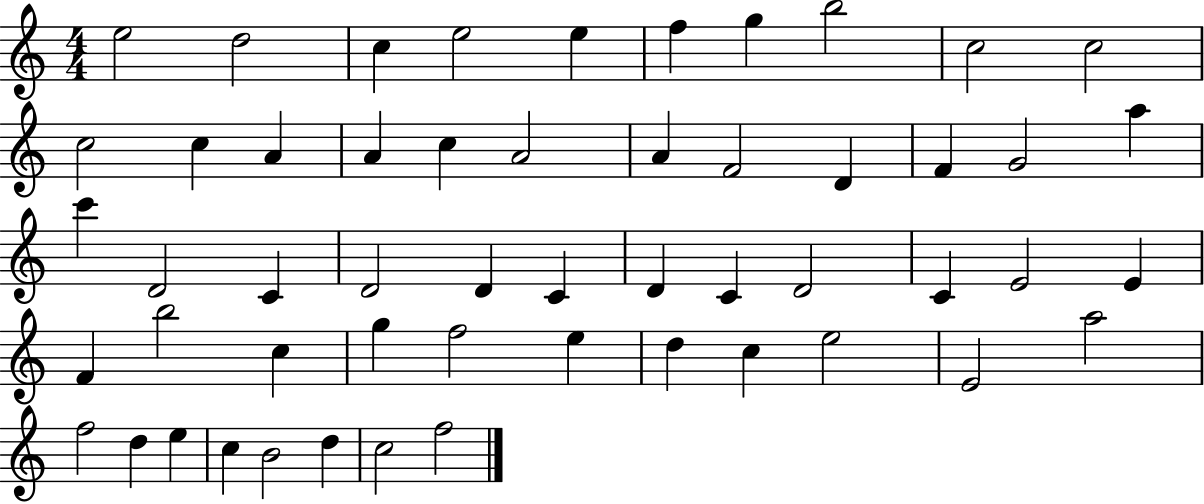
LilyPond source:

{
  \clef treble
  \numericTimeSignature
  \time 4/4
  \key c \major
  e''2 d''2 | c''4 e''2 e''4 | f''4 g''4 b''2 | c''2 c''2 | \break c''2 c''4 a'4 | a'4 c''4 a'2 | a'4 f'2 d'4 | f'4 g'2 a''4 | \break c'''4 d'2 c'4 | d'2 d'4 c'4 | d'4 c'4 d'2 | c'4 e'2 e'4 | \break f'4 b''2 c''4 | g''4 f''2 e''4 | d''4 c''4 e''2 | e'2 a''2 | \break f''2 d''4 e''4 | c''4 b'2 d''4 | c''2 f''2 | \bar "|."
}